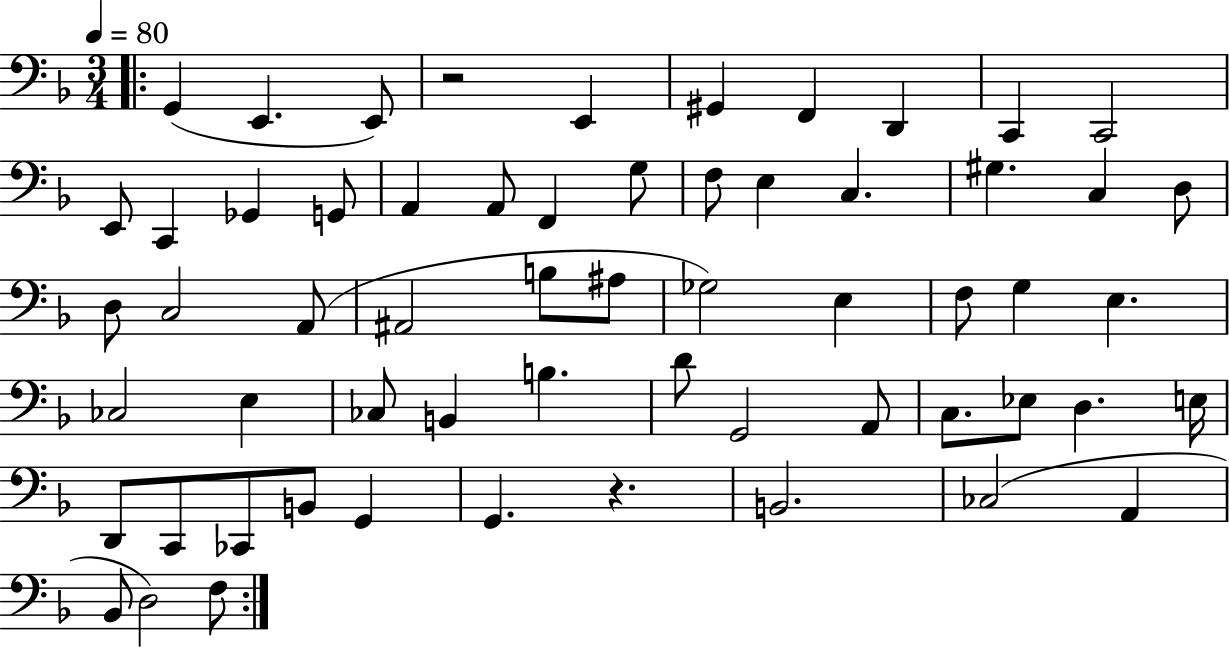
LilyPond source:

{
  \clef bass
  \numericTimeSignature
  \time 3/4
  \key f \major
  \tempo 4 = 80
  \repeat volta 2 { \bar ".|:" g,4( e,4. e,8) | r2 e,4 | gis,4 f,4 d,4 | c,4 c,2 | \break e,8 c,4 ges,4 g,8 | a,4 a,8 f,4 g8 | f8 e4 c4. | gis4. c4 d8 | \break d8 c2 a,8( | ais,2 b8 ais8 | ges2) e4 | f8 g4 e4. | \break ces2 e4 | ces8 b,4 b4. | d'8 g,2 a,8 | c8. ees8 d4. e16 | \break d,8 c,8 ces,8 b,8 g,4 | g,4. r4. | b,2. | ces2( a,4 | \break bes,8 d2) f8 | }
}